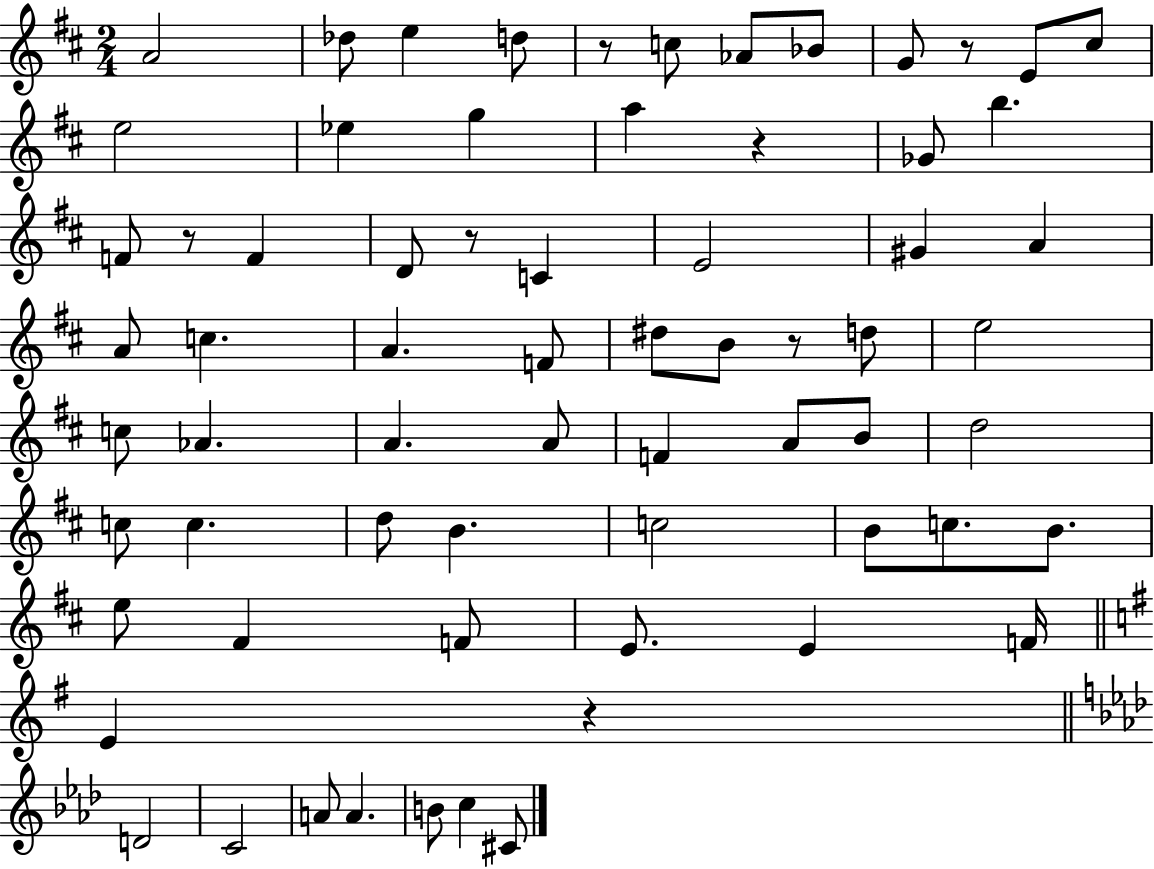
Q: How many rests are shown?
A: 7